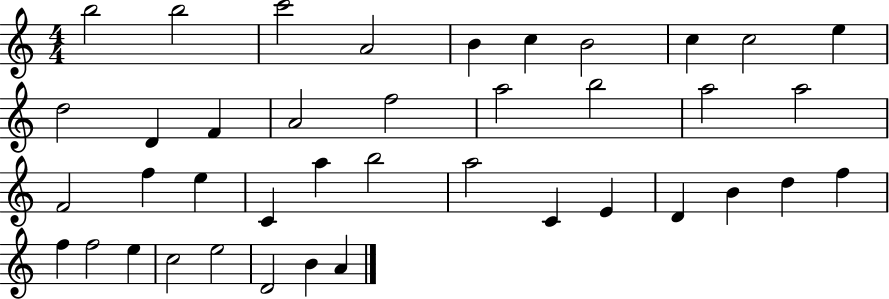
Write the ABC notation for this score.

X:1
T:
M:4/4
L:1/8
K:C
b4 b4 | c'4 A4 | B2 c2 B4 | c2 c4 e2 |
d4 D2 F2 | A4 f4 | a4 b4 | a4 a4 |
F4 f2 e2 | C2 a2 b4 | a4 C2 E2 | D2 B2 d2 f2 |
f2 f4 e2 | c4 e4 | D4 B2 A2 |]